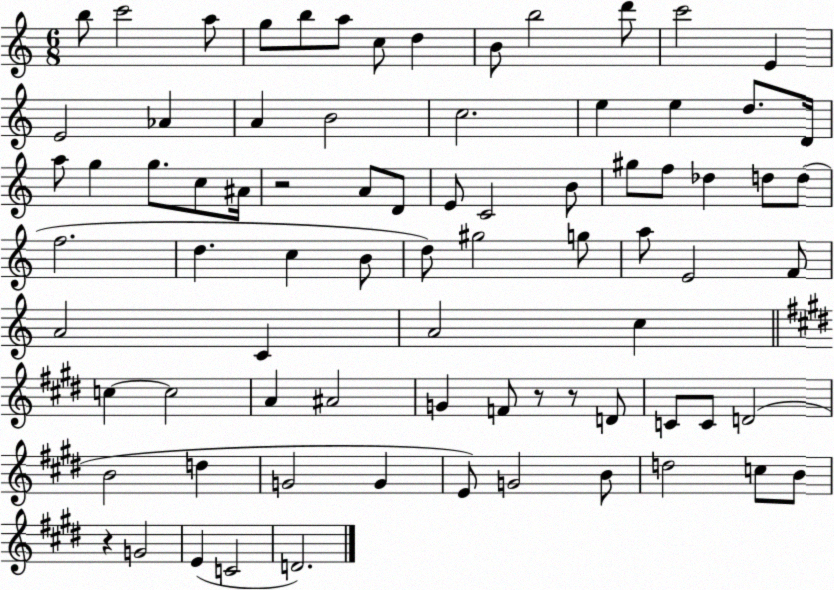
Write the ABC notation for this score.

X:1
T:
M:6/8
L:1/8
K:C
b c'4 a | g b a c d2 | B b4 d' | c'4 E2 |
E4 _A2 | A2 B4 | c6 | e2 e2 d3/2 D/2 |
a g2 g3/2 c ^A/2 | z4 A D | E C4 B | ^g f _d2 =d (=d |
f6 | d3 c2 B | d) ^g4 =g | a E4 F |
A4 C2 | A4 c2 ||
K:E
=c2- =c4 | A2 ^A4 | =G2 =F z z =D | =C =C (=D4 |
B4 =d2 | =G4 =G2 | E) =G4 B | =d4 =c B |
z2 =G4 | (E2 =C4 | =D6) |]